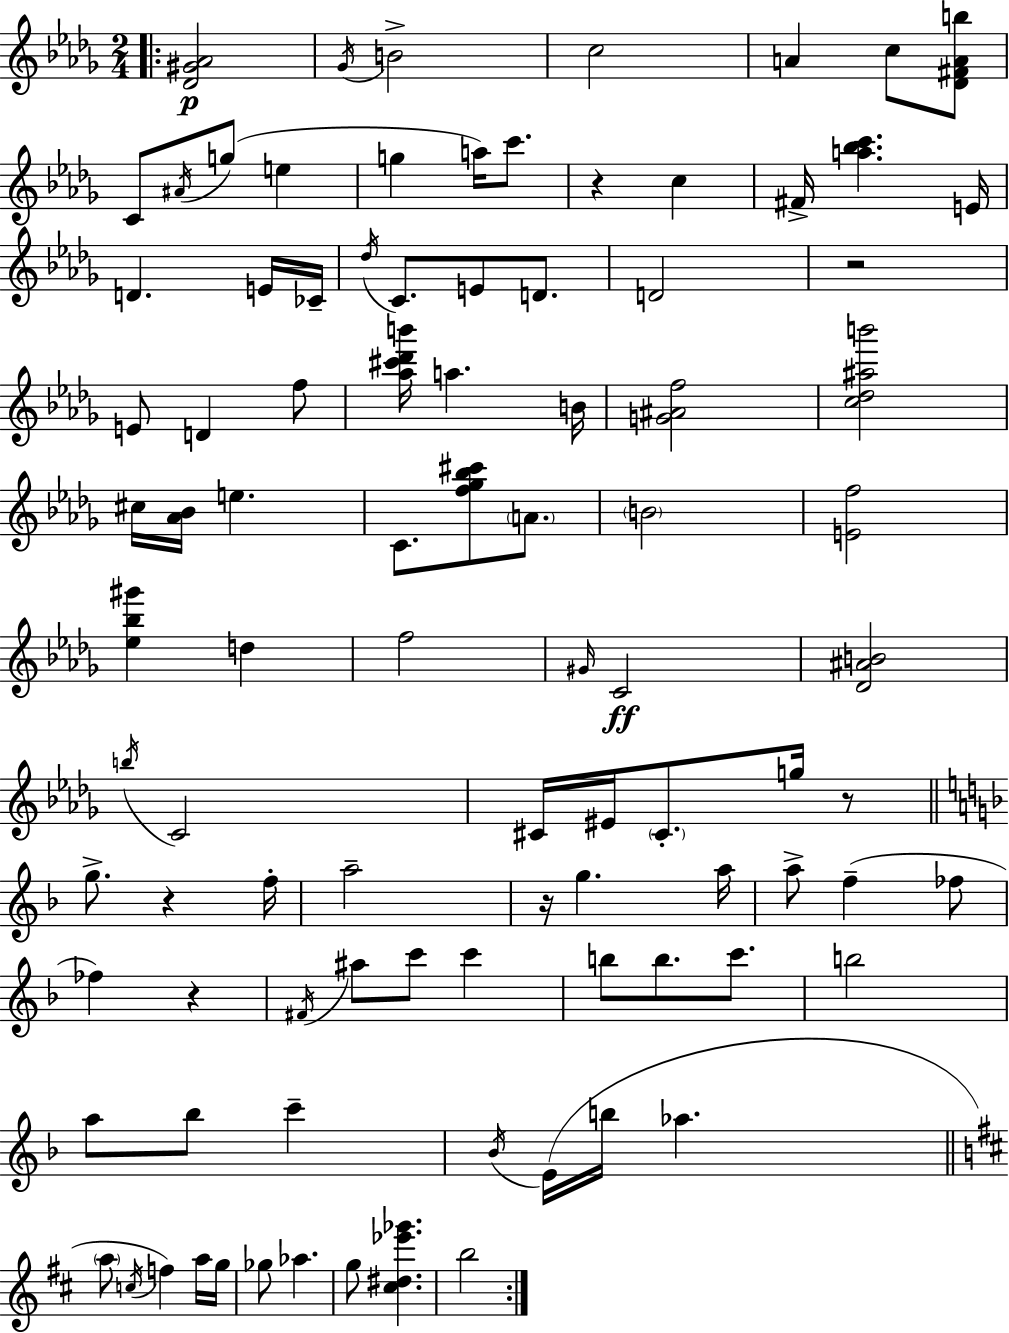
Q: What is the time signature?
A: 2/4